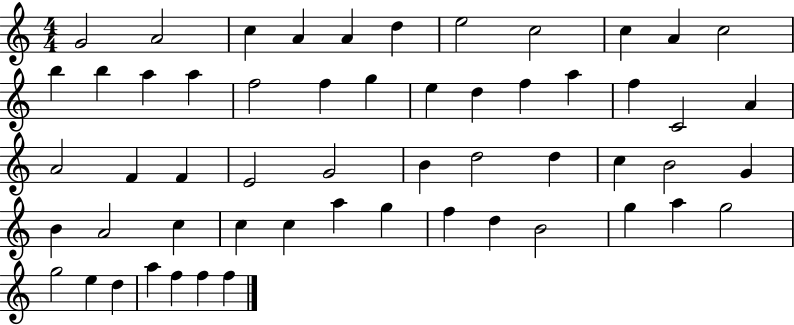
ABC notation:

X:1
T:
M:4/4
L:1/8
K:C
G4 A4 | c2 A2 A2 d2 | e4 c4 | c2 A2 c4 |
b2 b2 a2 a2 | f4 f2 g2 | e2 d2 f2 a2 | f2 C4 A2 |
A4 F2 F2 | E4 G4 | B2 d4 d2 | c2 B4 G2 |
B2 A4 c2 | c2 c2 a2 g2 | f2 d2 B4 | g2 a2 g4 |
g4 e2 d2 | a2 f2 f2 f2 |]